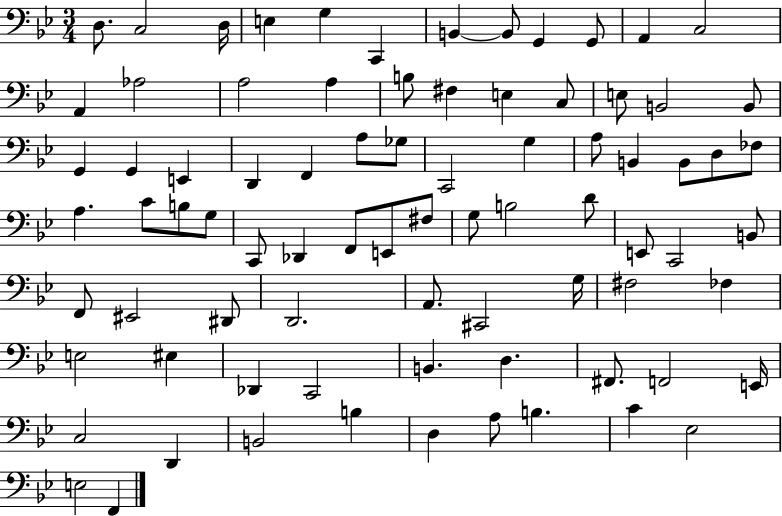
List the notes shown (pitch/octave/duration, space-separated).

D3/e. C3/h D3/s E3/q G3/q C2/q B2/q B2/e G2/q G2/e A2/q C3/h A2/q Ab3/h A3/h A3/q B3/e F#3/q E3/q C3/e E3/e B2/h B2/e G2/q G2/q E2/q D2/q F2/q A3/e Gb3/e C2/h G3/q A3/e B2/q B2/e D3/e Fb3/e A3/q. C4/e B3/e G3/e C2/e Db2/q F2/e E2/e F#3/e G3/e B3/h D4/e E2/e C2/h B2/e F2/e E#2/h D#2/e D2/h. A2/e. C#2/h G3/s F#3/h Fb3/q E3/h E#3/q Db2/q C2/h B2/q. D3/q. F#2/e. F2/h E2/s C3/h D2/q B2/h B3/q D3/q A3/e B3/q. C4/q Eb3/h E3/h F2/q